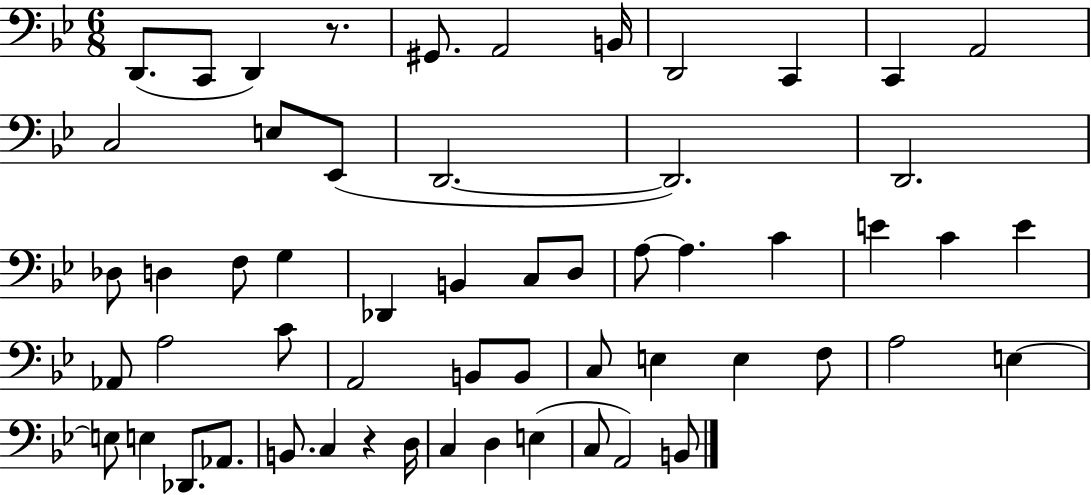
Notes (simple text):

D2/e. C2/e D2/q R/e. G#2/e. A2/h B2/s D2/h C2/q C2/q A2/h C3/h E3/e Eb2/e D2/h. D2/h. D2/h. Db3/e D3/q F3/e G3/q Db2/q B2/q C3/e D3/e A3/e A3/q. C4/q E4/q C4/q E4/q Ab2/e A3/h C4/e A2/h B2/e B2/e C3/e E3/q E3/q F3/e A3/h E3/q E3/e E3/q Db2/e. Ab2/e. B2/e. C3/q R/q D3/s C3/q D3/q E3/q C3/e A2/h B2/e